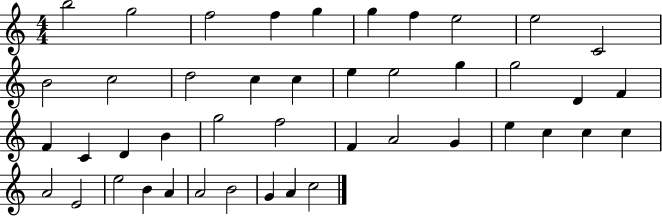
{
  \clef treble
  \numericTimeSignature
  \time 4/4
  \key c \major
  b''2 g''2 | f''2 f''4 g''4 | g''4 f''4 e''2 | e''2 c'2 | \break b'2 c''2 | d''2 c''4 c''4 | e''4 e''2 g''4 | g''2 d'4 f'4 | \break f'4 c'4 d'4 b'4 | g''2 f''2 | f'4 a'2 g'4 | e''4 c''4 c''4 c''4 | \break a'2 e'2 | e''2 b'4 a'4 | a'2 b'2 | g'4 a'4 c''2 | \break \bar "|."
}